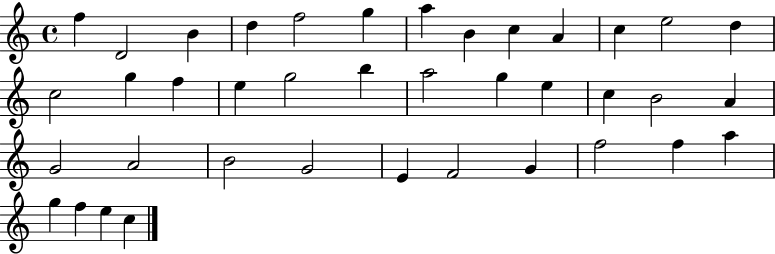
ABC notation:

X:1
T:
M:C
L:1/8
K:C
f2 D4 B2 | d2 f4 g2 | a2 B2 c2 A2 | c2 e4 d2 |
c4 g2 f2 | e2 g4 b2 | a4 g2 e2 | c2 B4 A2 |
G4 A4 | B4 G4 | E2 F4 G2 | f4 f2 a2 |
g2 f2 e2 c2 |]